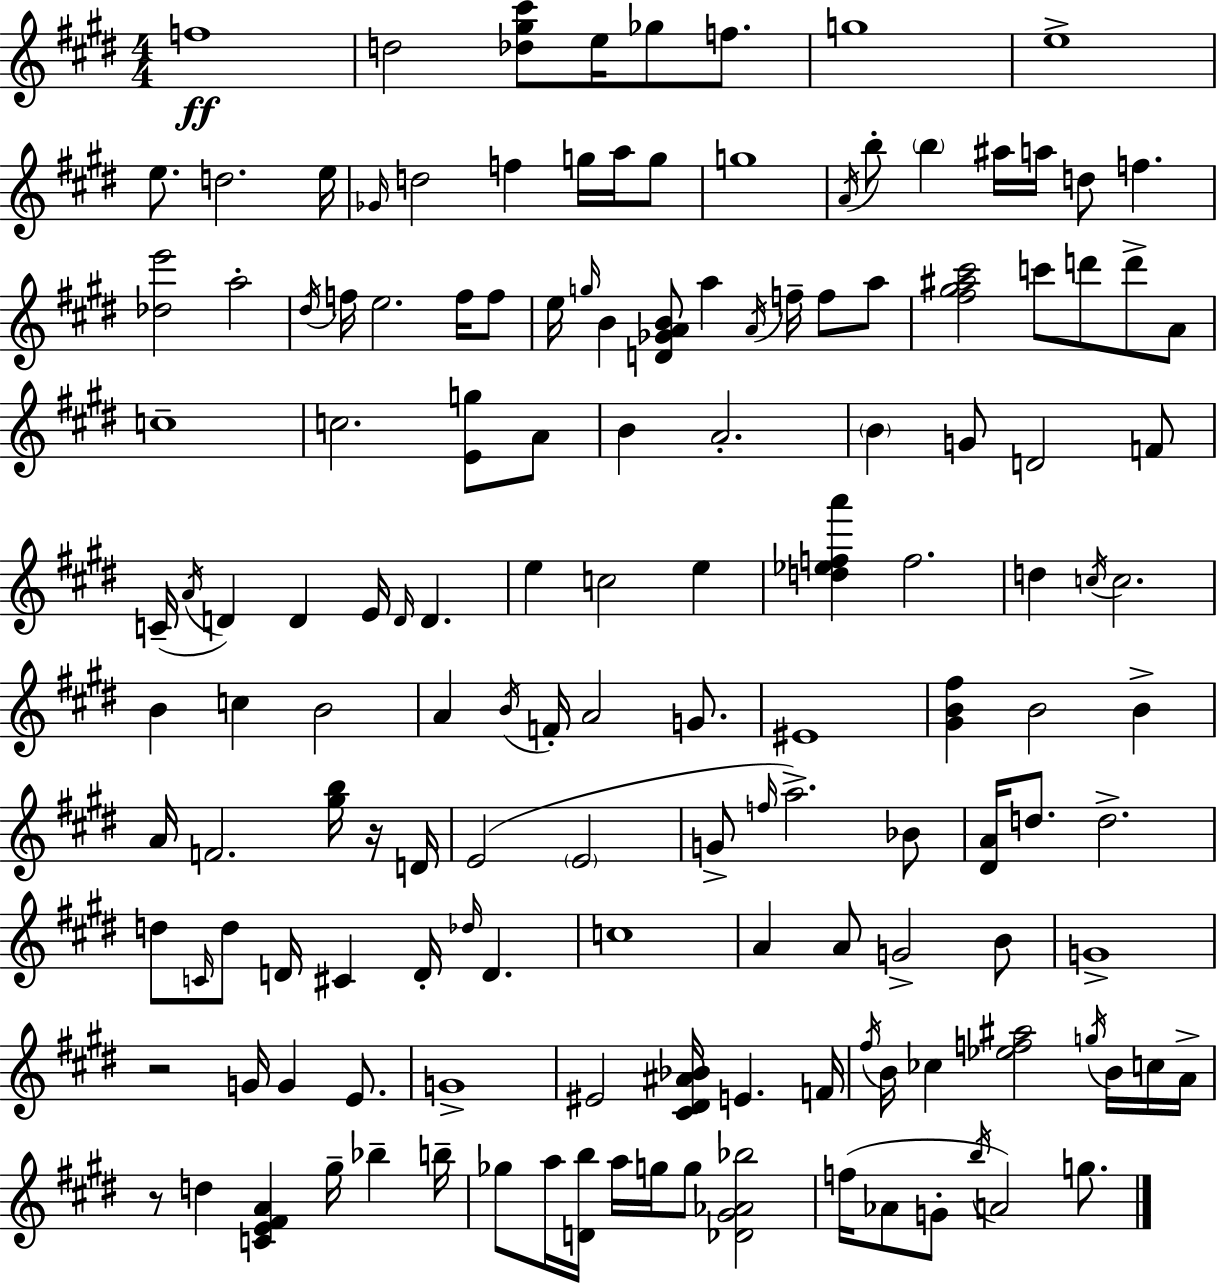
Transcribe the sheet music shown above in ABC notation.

X:1
T:
M:4/4
L:1/8
K:E
!ff!=f8 | =d4 [_dgc'] e/2 _g =f3/2 | =g8 | !accent!e8 |
e3/2 =d6 e/2 | {_G/2} =d4 =f2 =g/2 a/2 =g | =g8 | {/A/2} .b b2 ^a/2 =a/2 =d =f3 |
[_de']4 .a4 | {/d/2} =f/2 e6 =f/2 =f | e/2 {=g/2} B2 [=D_GAB] a2 {/A/2} !tenuto!=f/2 =f a | [fg^ac']4 =c' =d' !accent!=d' =A |
!tenuto!=c8 | =c6 [E=g] A | B2 .A6 | B2 =G =D4 =F |
(!tenuto!=C/2 {/A/2} =D2) =D2 E/2 {=D/2} =D3 | e2 =c4 e2 | [=d_e=fa']2 =f6 | =d2 {/=c/2} =c6 |
B2 =c2 B4 | A2 {/B/2} .=F/2 A4 =G3/2 | ^E8 | [GBf]2 B4 !accent!B2 |
A/2 =F6 [gb]/2 z/2 =D/2 | (E4 E4 | !accent!=G {=f/2} !accent!a6) _B | [DA]/2 =d3/2 !accent!=d6 |
=d {=C/2} =d =D/2 ^C2 .=D/2 {_d/2} =D3 | =c8 | A2 A !accent!=G4 B | !accent!=G8 |
z4 =G/2 =G2 E3/2 | !accent!=G8 | ^E4 [CD^A_B]/2 =E3 =F/2 | {/f/2} B/2 _c2 [_e=f^a]4 {/=g/2} B/2 =c/2 !accent!=A/2 |
z =d2 [=CEFA]2 !tenuto!g/2 !tenuto!_b2 !tenuto!=b/2 | _g a/2 [=Db]/2 a/2 =g/2 =g [_D^G_A_b]4 | (=f/2 _A .=G {/b/2} =A4) =g3/2 |]